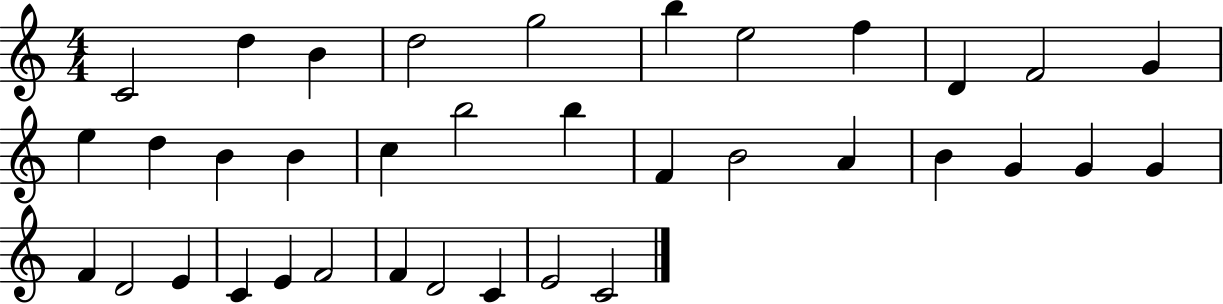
{
  \clef treble
  \numericTimeSignature
  \time 4/4
  \key c \major
  c'2 d''4 b'4 | d''2 g''2 | b''4 e''2 f''4 | d'4 f'2 g'4 | \break e''4 d''4 b'4 b'4 | c''4 b''2 b''4 | f'4 b'2 a'4 | b'4 g'4 g'4 g'4 | \break f'4 d'2 e'4 | c'4 e'4 f'2 | f'4 d'2 c'4 | e'2 c'2 | \break \bar "|."
}